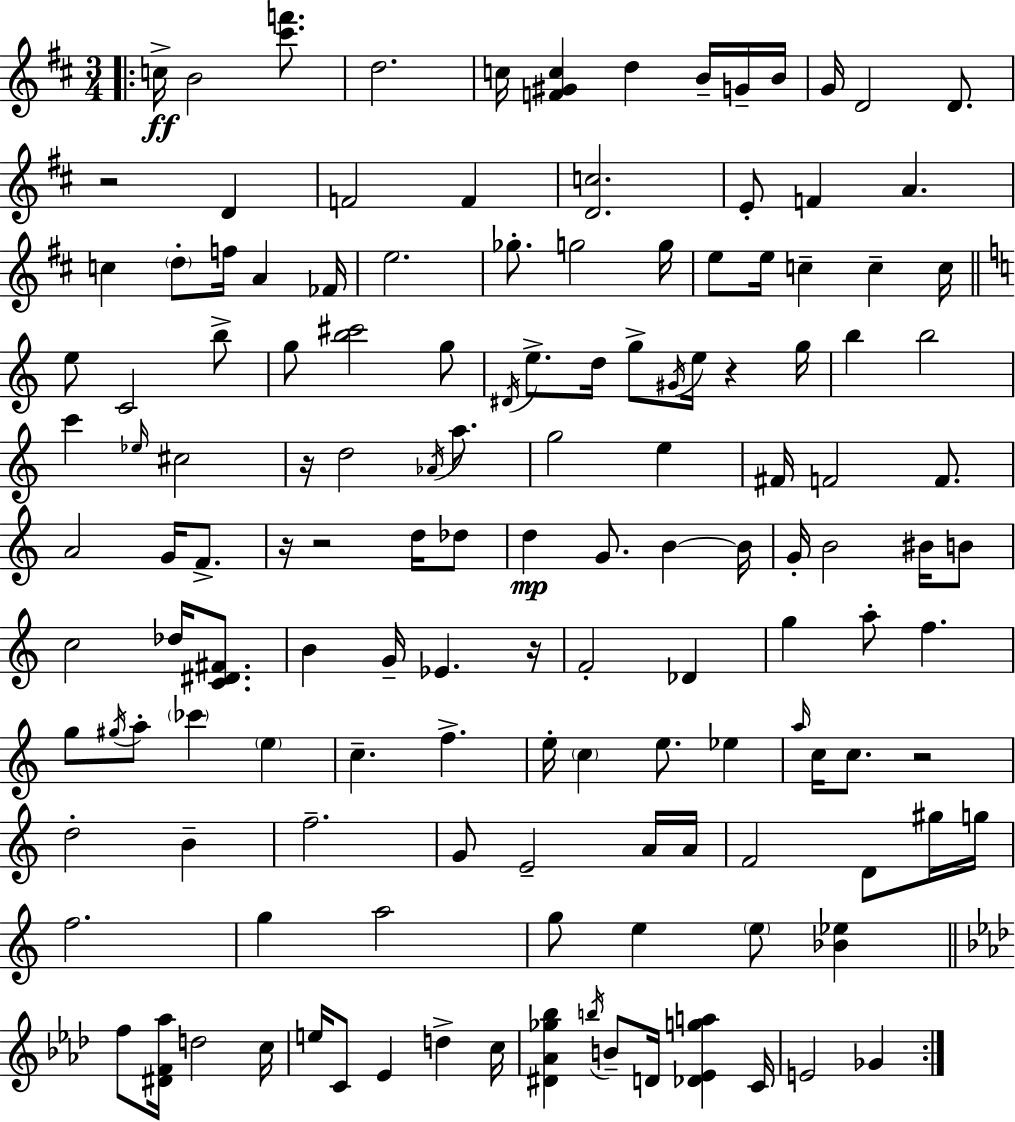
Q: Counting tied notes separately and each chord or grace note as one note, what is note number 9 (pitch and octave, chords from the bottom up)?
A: G4